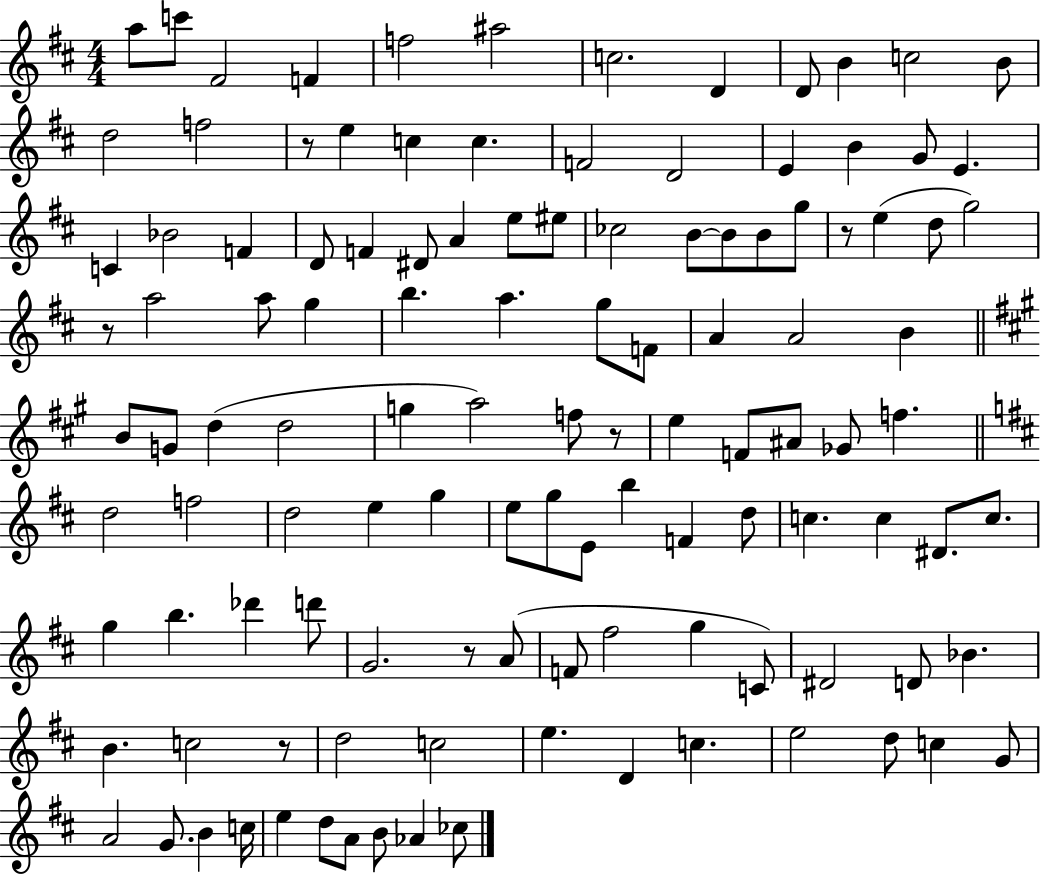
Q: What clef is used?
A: treble